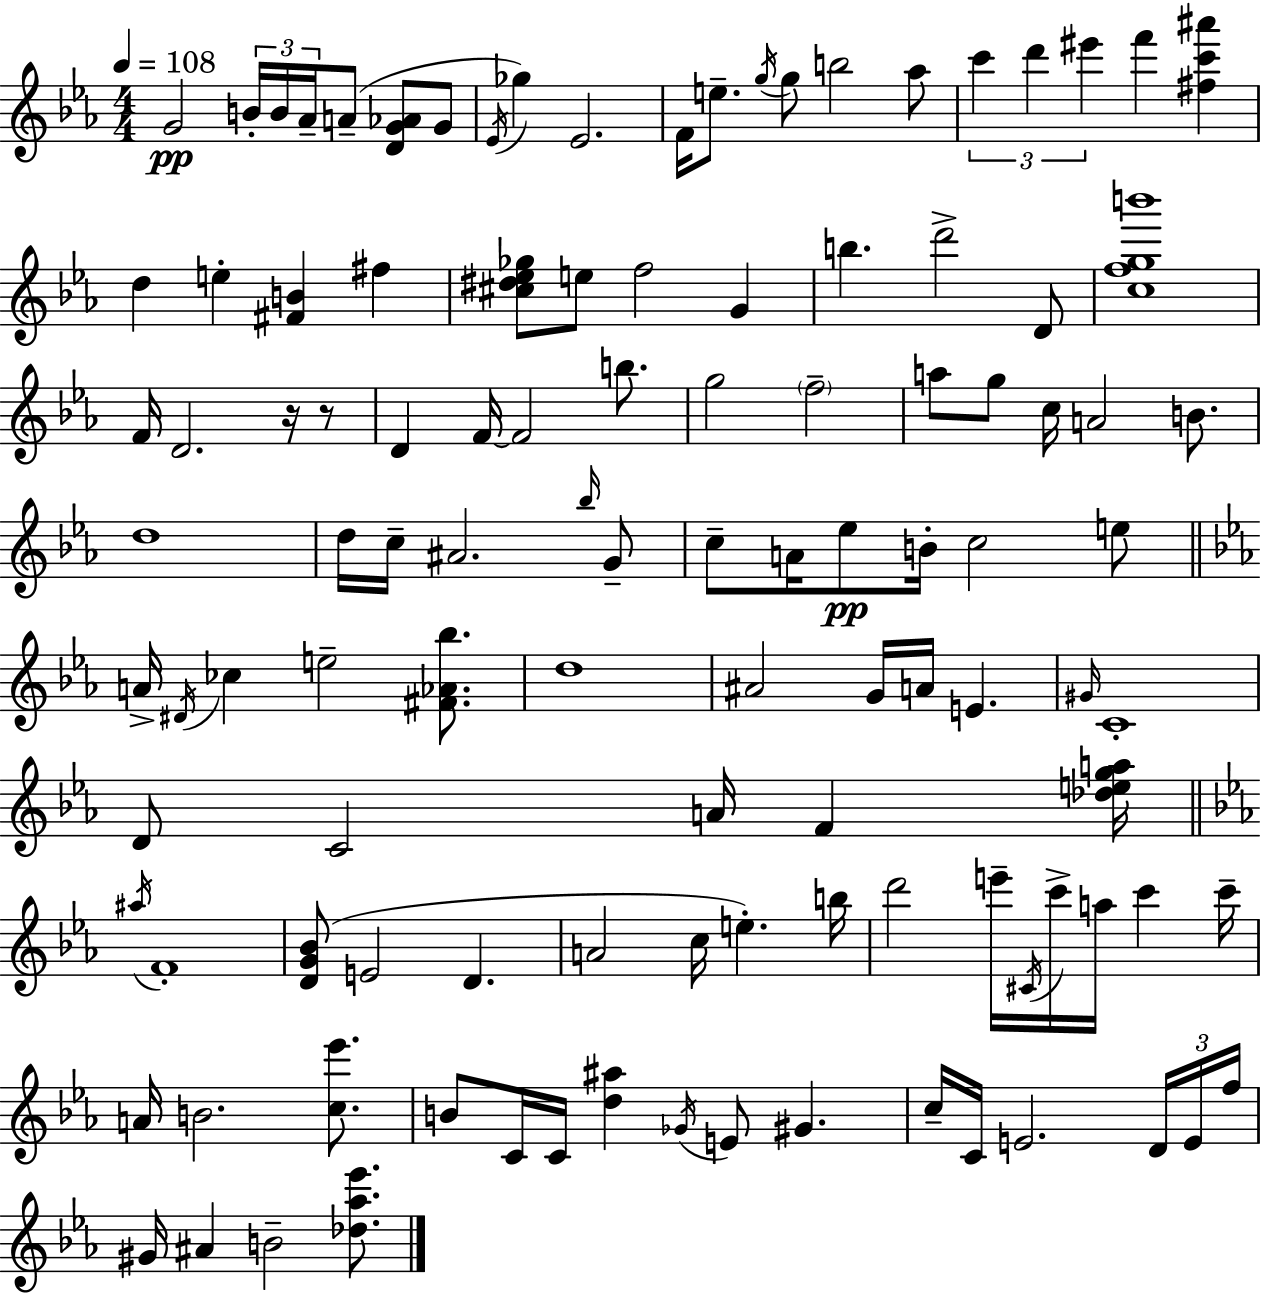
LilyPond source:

{
  \clef treble
  \numericTimeSignature
  \time 4/4
  \key ees \major
  \tempo 4 = 108
  g'2\pp \tuplet 3/2 { b'16-. b'16 aes'16-- } a'8--( <d' g' aes'>8 g'8 | \acciaccatura { ees'16 }) ges''4 ees'2. | f'16 e''8.-- \acciaccatura { g''16 } g''8 b''2 aes''8 | \tuplet 3/2 { c'''4 d'''4 eis'''4 } f'''4 <fis'' c''' ais'''>4 | \break d''4 e''4-. <fis' b'>4 fis''4 | <cis'' dis'' ees'' ges''>8 e''8 f''2 g'4 | b''4. d'''2-> d'8 | <c'' f'' g'' b'''>1 | \break f'16 d'2. r16 r8 | d'4 f'16~ f'2 b''8. | g''2 \parenthesize f''2-- | a''8 g''8 c''16 a'2 b'8. | \break d''1 | d''16 c''16-- ais'2. \grace { bes''16 } g'8-- | c''8-- a'16 ees''8\pp b'16-. c''2 e''8 | \bar "||" \break \key c \minor a'16-> \acciaccatura { dis'16 } ces''4 e''2-- <fis' aes' bes''>8. | d''1 | ais'2 g'16 a'16 e'4. | \grace { gis'16 } c'1-. | \break d'8 c'2 a'16 f'4 <des'' e'' g'' a''>16 | \bar "||" \break \key ees \major \acciaccatura { ais''16 } f'1-. | <d' g' bes'>8( e'2 d'4. | a'2 c''16 e''4.-.) b''16 | d'''2 e'''16-- \acciaccatura { cis'16 } c'''16-> a''16 c'''4 c'''16-- | \break a'16 b'2. <c'' ees'''>8. | b'8 c'16 c'16 <d'' ais''>4 \acciaccatura { ges'16 } e'8 gis'4. | c''16-- c'16 e'2. \tuplet 3/2 { d'16 e'16 f''16 } | gis'16 ais'4 b'2-- <des'' aes'' ees'''>8. | \break \bar "|."
}